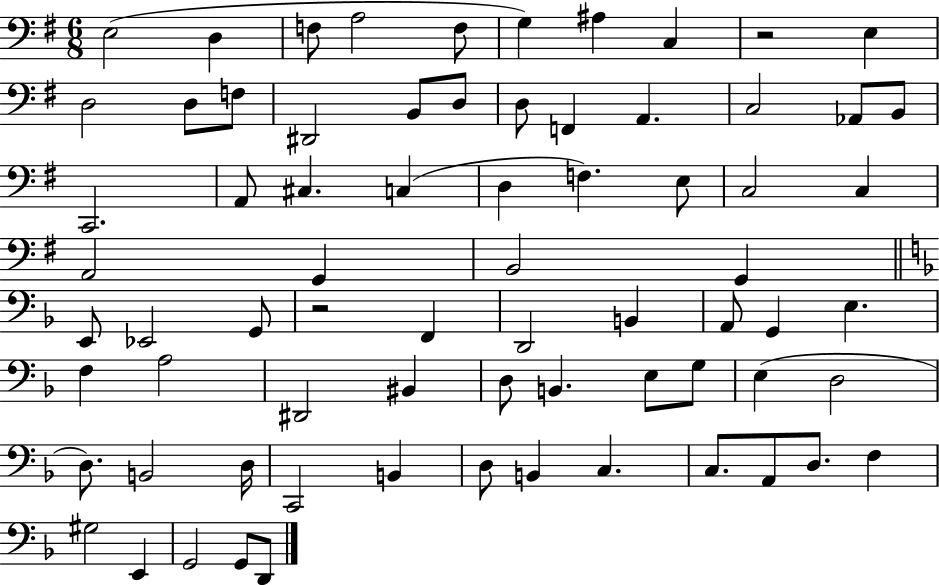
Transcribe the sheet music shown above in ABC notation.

X:1
T:
M:6/8
L:1/8
K:G clef=bass
(E,4 D,2 | =F, A,4 =F, | G,2) ^A,2 C,2 | z4 E,2 |
D,4 D, =F, | ^D,,4 B,, =D, | D, =F,,2 A,,3 | C,4 _A,, B,, |
C,,6 | A,, ^C,3 (=C,2 | D,2 =F,3) E, | C,4 C,2 |
A,,4 G,,2 | B,,4 G,,2 ||
K:F clef=bass
E,, _E,,4 G,, | z4 F,,2 | D,,4 =B,,2 | A,, G,,2 E,3 |
F,2 A,4 | ^D,,4 ^B,,2 | D, =B,,3 E, G, | (E,2 D,4 |
D,3/2) =B,,4 D,/2 | C,,4 =B,,2 | D, =B,,2 C,3 | C,3/2 A,, D,3/2 F,2 |
^G,4 E,,2 | G,,4 G,, D,, |]